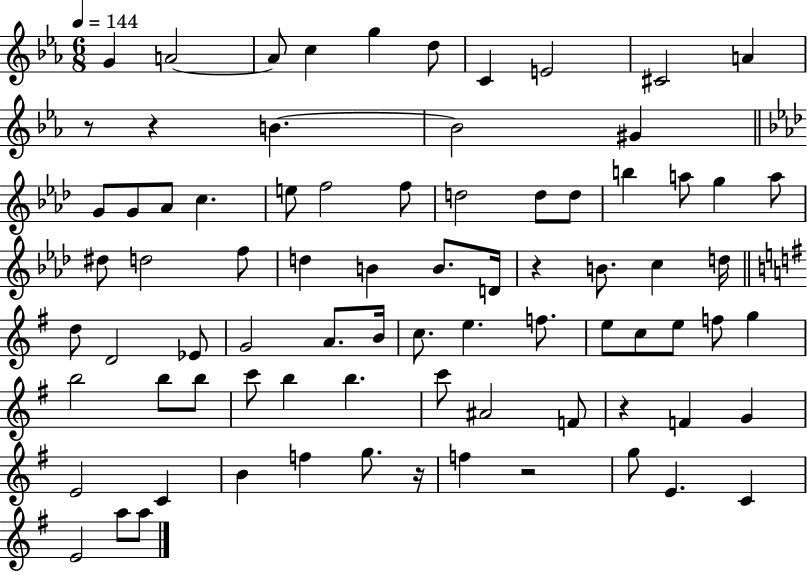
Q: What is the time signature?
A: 6/8